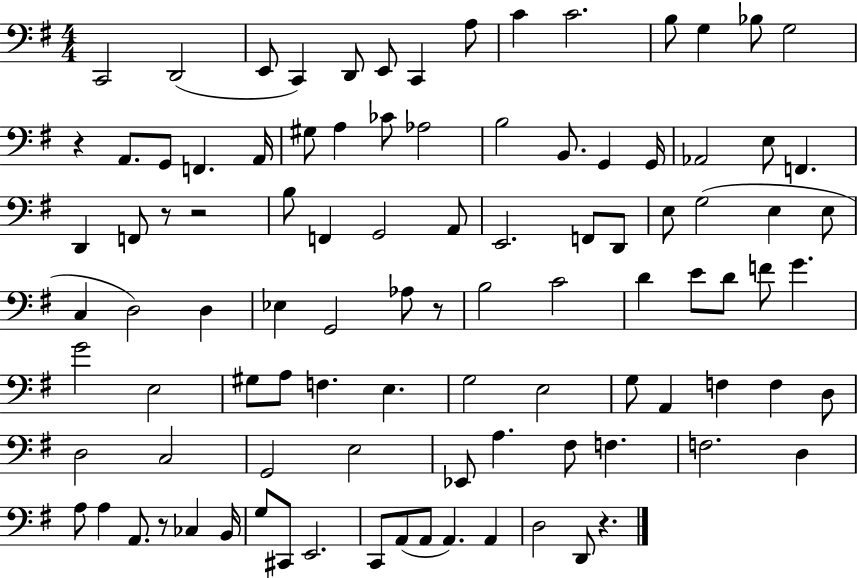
{
  \clef bass
  \numericTimeSignature
  \time 4/4
  \key g \major
  c,2 d,2( | e,8 c,4) d,8 e,8 c,4 a8 | c'4 c'2. | b8 g4 bes8 g2 | \break r4 a,8. g,8 f,4. a,16 | gis8 a4 ces'8 aes2 | b2 b,8. g,4 g,16 | aes,2 e8 f,4. | \break d,4 f,8 r8 r2 | b8 f,4 g,2 a,8 | e,2. f,8 d,8 | e8 g2( e4 e8 | \break c4 d2) d4 | ees4 g,2 aes8 r8 | b2 c'2 | d'4 e'8 d'8 f'8 g'4. | \break g'2 e2 | gis8 a8 f4. e4. | g2 e2 | g8 a,4 f4 f4 d8 | \break d2 c2 | g,2 e2 | ees,8 a4. fis8 f4. | f2. d4 | \break a8 a4 a,8. r8 ces4 b,16 | g8 cis,8 e,2. | c,8 a,8( a,8 a,4.) a,4 | d2 d,8 r4. | \break \bar "|."
}